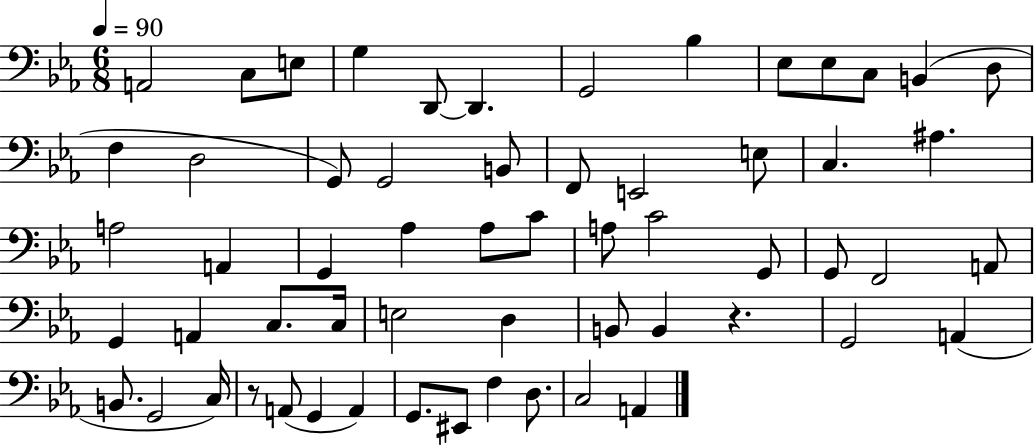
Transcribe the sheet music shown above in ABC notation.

X:1
T:
M:6/8
L:1/8
Q:1/4=90
K:Eb clef=bass
=A,,4 C, =E, | G,2 D,,- D,,3 | G,,4 B,2 | E, E, C, (=B,,2 D, |
F,2 D,4 | G,,) G,,4 =B,, | F,, =E,,4 =E, | C,3 ^A,3 |
=A,4 =A,,2 | G,,2 A,2 A, C | =A, C4 G,, | G,, F,,4 =A,, |
G,,2 =A,,2 C,3/2 C,/2 | =E,4 D,2 | =B,, =B,,2 z3 | G,,4 (=A,,2 |
=B,,3/2 G,,4 C,/2) | z (=A,, G,,2 =A,,2) | G,,3/2 ^E,, F,2 D,3/2 | C,4 =A,,2 |]